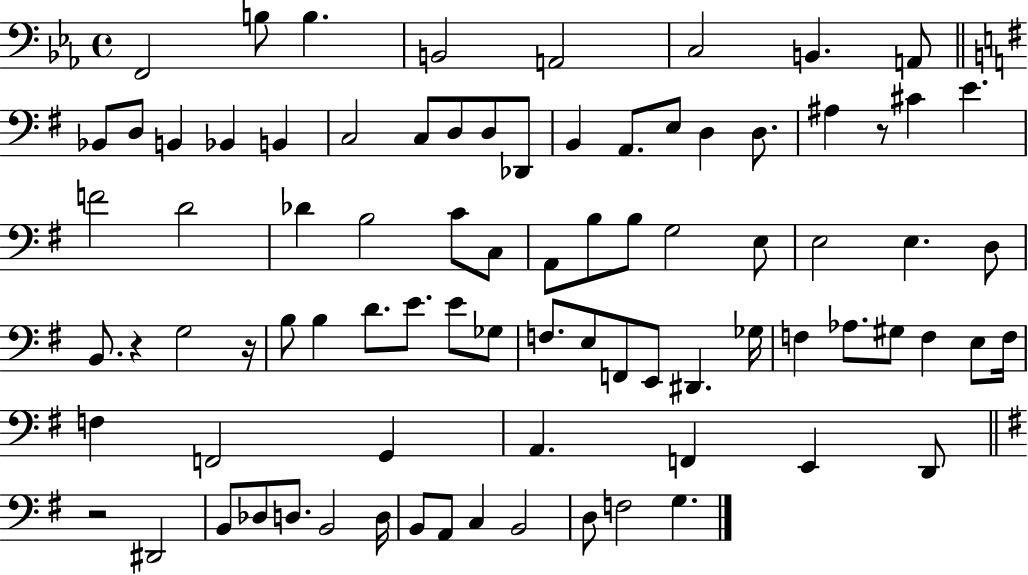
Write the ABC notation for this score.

X:1
T:
M:C
L:1/8
K:Eb clef=bass
F,,4 =B, =B,3 | =B,,4 =A,,4 | C,4 =B,,3 =A,, ||
K:G clef=bass
_B,, D, =B,,2 _B,,2 =B,,2 | C,4 C, D, D, _D,, | B,,2 A,,3/2 E, D,2 D,3/2 | ^A,2 z ^C2 E3 |
=F4 D4 | _D2 B,4 C C, | A,, B, B, G,4 E, | E,4 E,3 D, |
B,,3/2 z2 G,4 z/2 | B, B,2 D3/2 E3/2 E _G, | =F,3/2 E, =F,, E,, ^D,,3 _G,/2 | =F,2 _A,3/2 ^G, =F,2 E, =F,/2 |
=F,2 =F,,4 G,,2 | A,,3 =F,,2 E,,2 D,, ||
K:G clef=bass
z4 ^D,,4 | B,, _D, =D,3/2 B,,4 =D,/2 | B,, A,, C,2 B,,4 | D, =F,4 G,3 |]